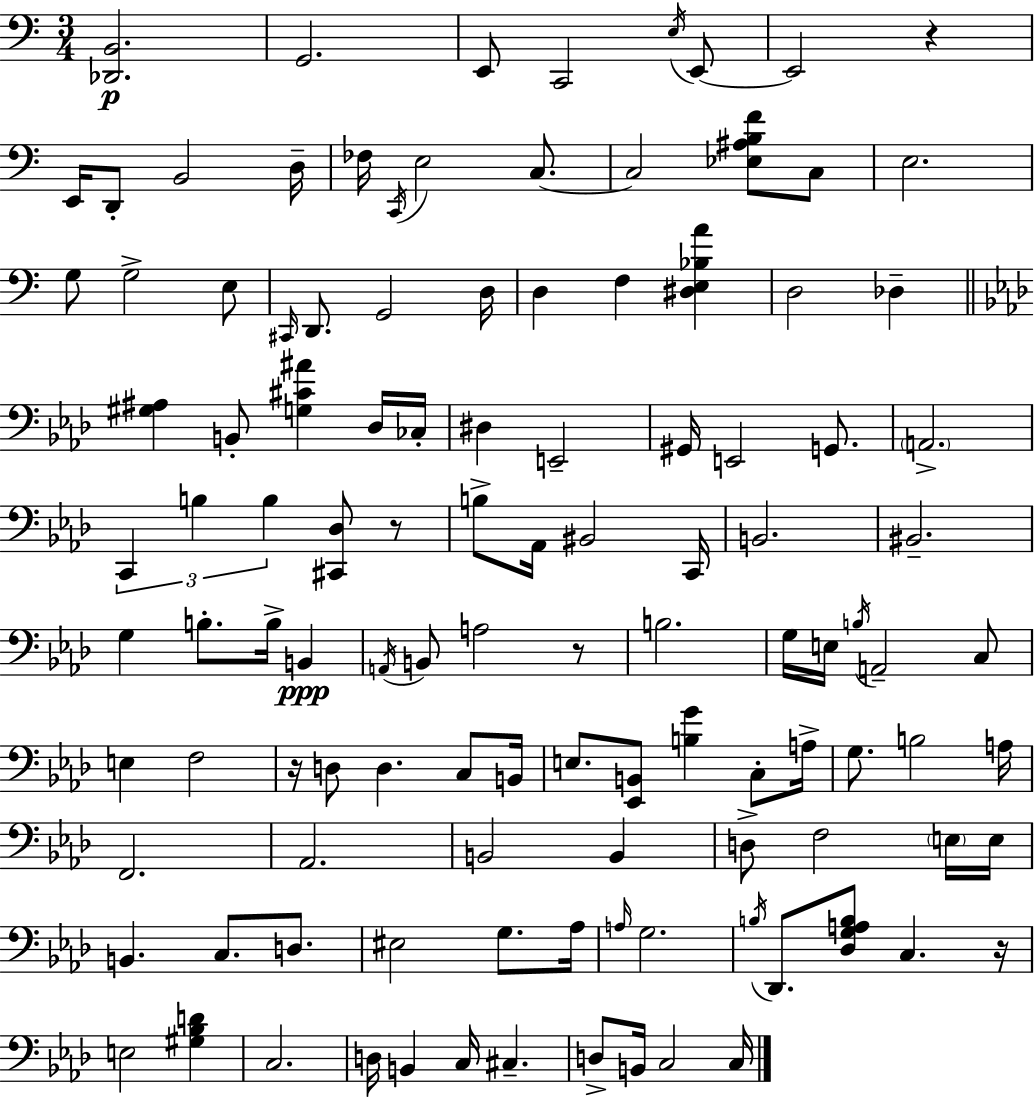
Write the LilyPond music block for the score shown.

{
  \clef bass
  \numericTimeSignature
  \time 3/4
  \key a \minor
  <des, b,>2.\p | g,2. | e,8 c,2 \acciaccatura { e16 } e,8~ | e,2 r4 | \break e,16 d,8-. b,2 d16-- | fes16 \acciaccatura { c,16 } e2 c8.~ | c2 <ees ais b f'>8 c8 | e2. | \break g8 g2-> e8 | \grace { cis,16 } d,8. g,2 d16 | d4 f4 <dis e bes a'>4 | d2 des4-- | \break \bar "||" \break \key f \minor <gis ais>4 b,8-. <g cis' ais'>4 des16 ces16-. | dis4 e,2-- | gis,16 e,2 g,8. | \parenthesize a,2.-> | \break \tuplet 3/2 { c,4 b4 b4 } <cis, des>8 r8 | b8-> aes,16 bis,2 c,16 | b,2. | bis,2.-- | \break g4 b8.-. b16-> b,4\ppp | \acciaccatura { a,16 } b,8 a2 r8 | b2. | g16 e16 \acciaccatura { b16 } a,2-- c8 | \break e4 f2 | r16 d8 d4. c8 b,16 | e8. <ees, b,>8 <b g'>4 c8-. a16-> | g8. b2 a16 | \break f,2. | aes,2. | b,2 b,4 | d8-> f2 \parenthesize e16 e16 | \break b,4. c8. d8. | eis2 g8. aes16 | \grace { a16 } g2. | \acciaccatura { b16 } des,8. <des g a b>8 c4. r16 | \break e2 <gis bes d'>4 | c2. | d16 b,4 c16 cis4.-- | d8-> b,16 c2 c16 | \break \bar "|."
}